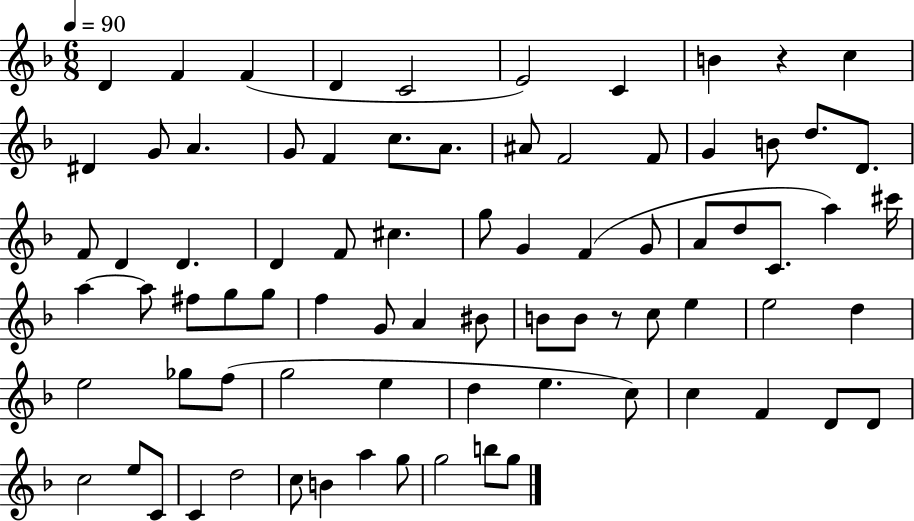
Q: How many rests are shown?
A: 2